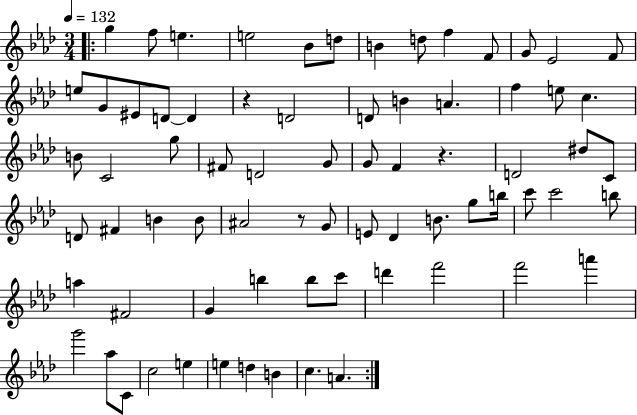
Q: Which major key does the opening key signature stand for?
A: Ab major